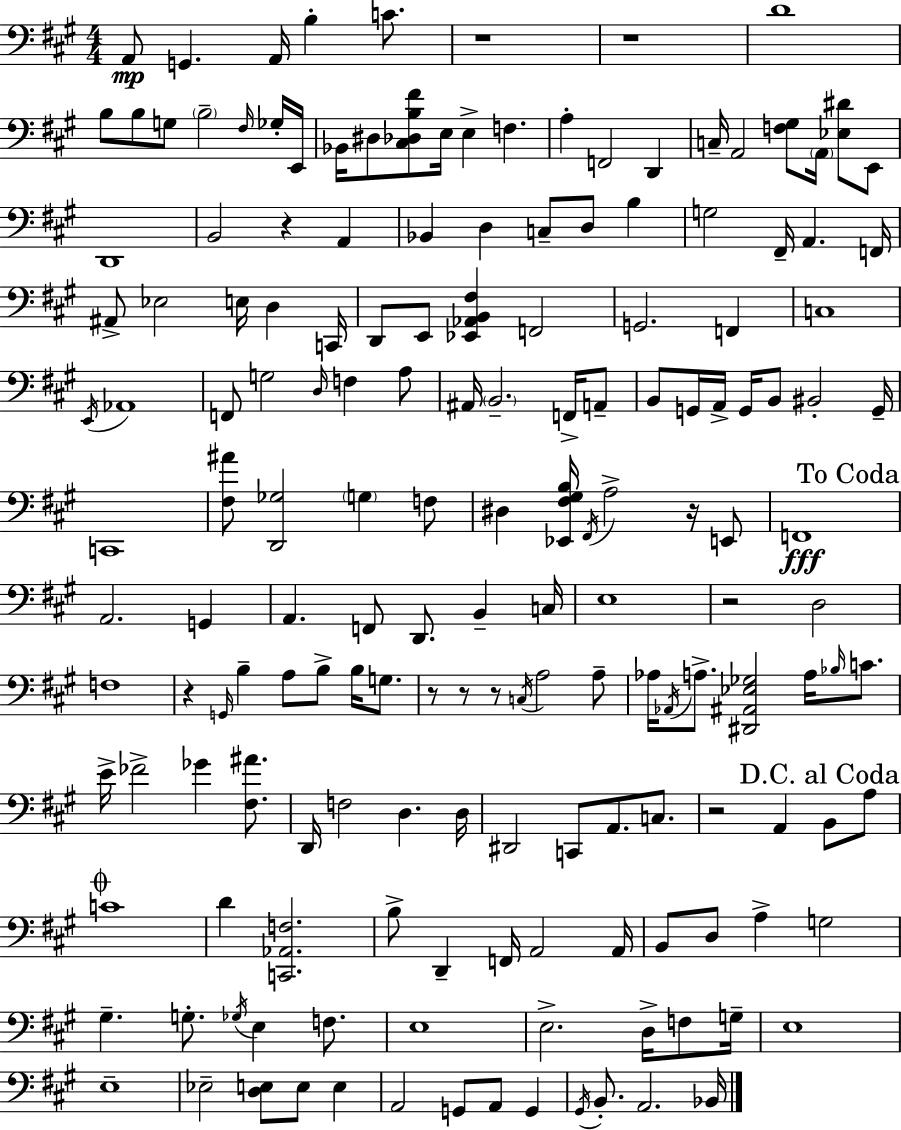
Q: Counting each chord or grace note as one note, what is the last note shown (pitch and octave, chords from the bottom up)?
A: Bb2